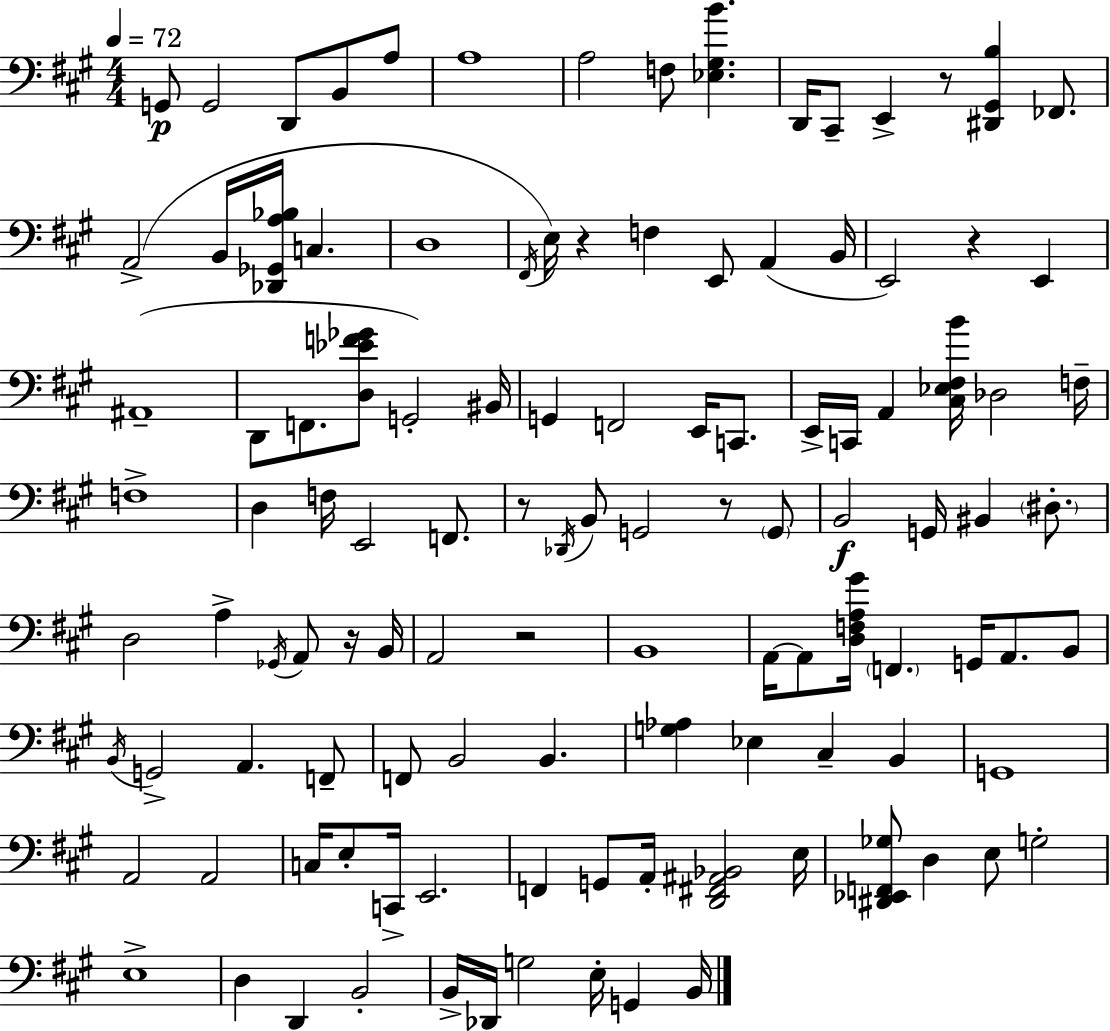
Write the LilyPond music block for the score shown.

{
  \clef bass
  \numericTimeSignature
  \time 4/4
  \key a \major
  \tempo 4 = 72
  g,8\p g,2 d,8 b,8 a8 | a1 | a2 f8 <ees gis b'>4. | d,16 cis,8-- e,4-> r8 <dis, gis, b>4 fes,8. | \break a,2->( b,16 <des, ges, a bes>16 c4. | d1 | \acciaccatura { fis,16 }) e16 r4 f4 e,8 a,4( b,16 | e,2) r4 e,4 | \break ais,1--( | d,8 f,8. <d ees' f' ges'>8 g,2-.) bis,16 | g,4 f,2 e,16 c,8. | e,16-> c,16 a,4 <cis ees fis b'>16 des2 f16-- | \break f1-> | d4 f16 e,2 f,8. | r8 \acciaccatura { des,16 } b,8 g,2 r8 \parenthesize g,8 | b,2\f g,16 bis,4 \parenthesize dis8.-. | \break d2 a4-> \acciaccatura { ges,16 } a,8 r16 b,16 | a,2 r2 | b,1 | a,16~ a,8 <d f a gis'>16 \parenthesize f,4. g,16 a,8. b,8 | \break \acciaccatura { b,16 } g,2-> a,4. f,8-- | f,8 b,2 b,4. | <g aes>4 ees4 cis4-- b,4 | g,1 | \break a,2 a,2 | c16 e8-. c,16-> e,2. | f,4 g,8 a,16-. <d, fis, ais, bes,>2 e16 | <dis, ees, f, ges>8 d4 e8 g2-. | \break e1-> | d4 d,4 b,2-. | b,16-> des,16 g2 e16-. g,4 b,16 | \bar "|."
}